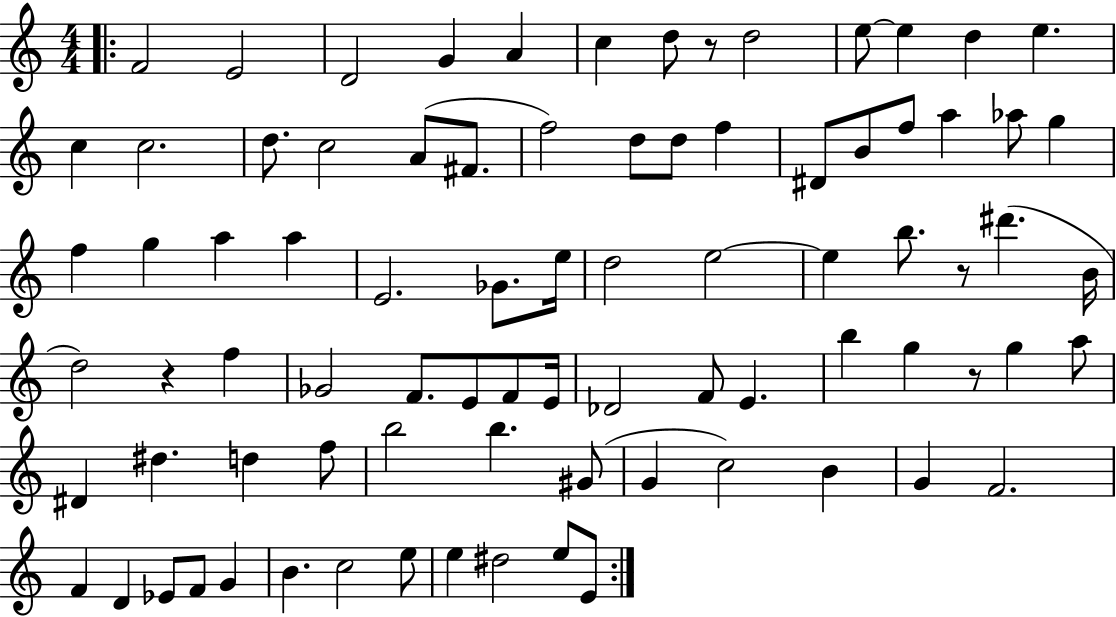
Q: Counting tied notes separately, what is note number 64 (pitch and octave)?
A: C5